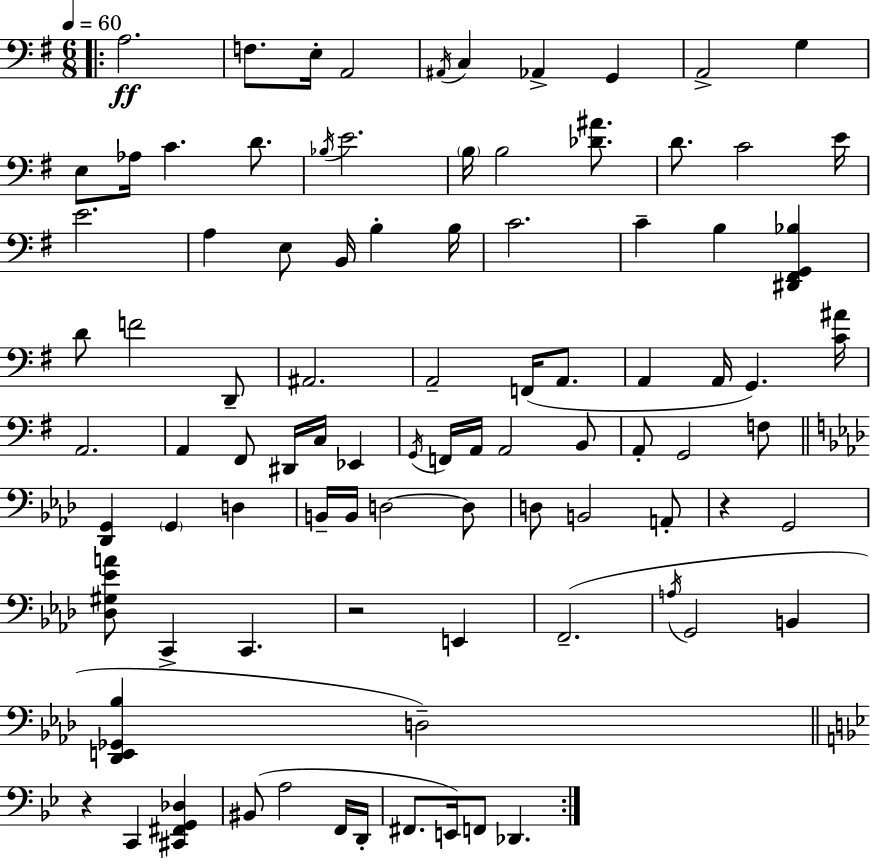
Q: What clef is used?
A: bass